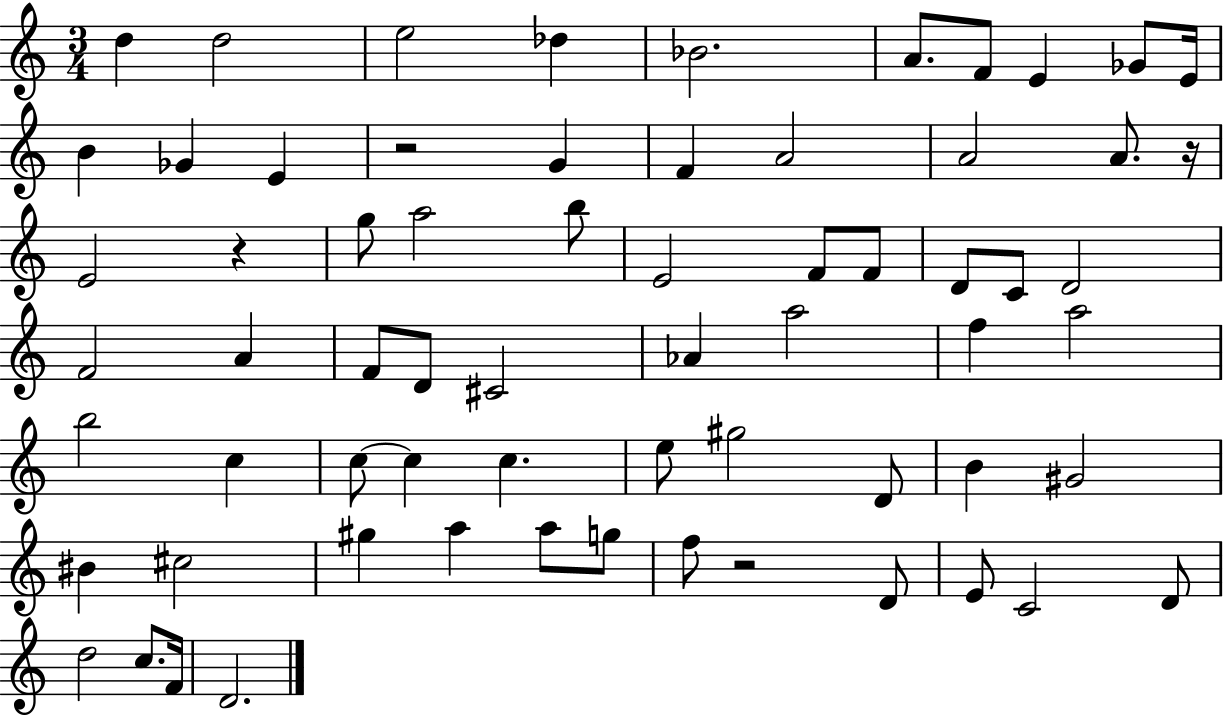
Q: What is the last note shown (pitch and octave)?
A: D4